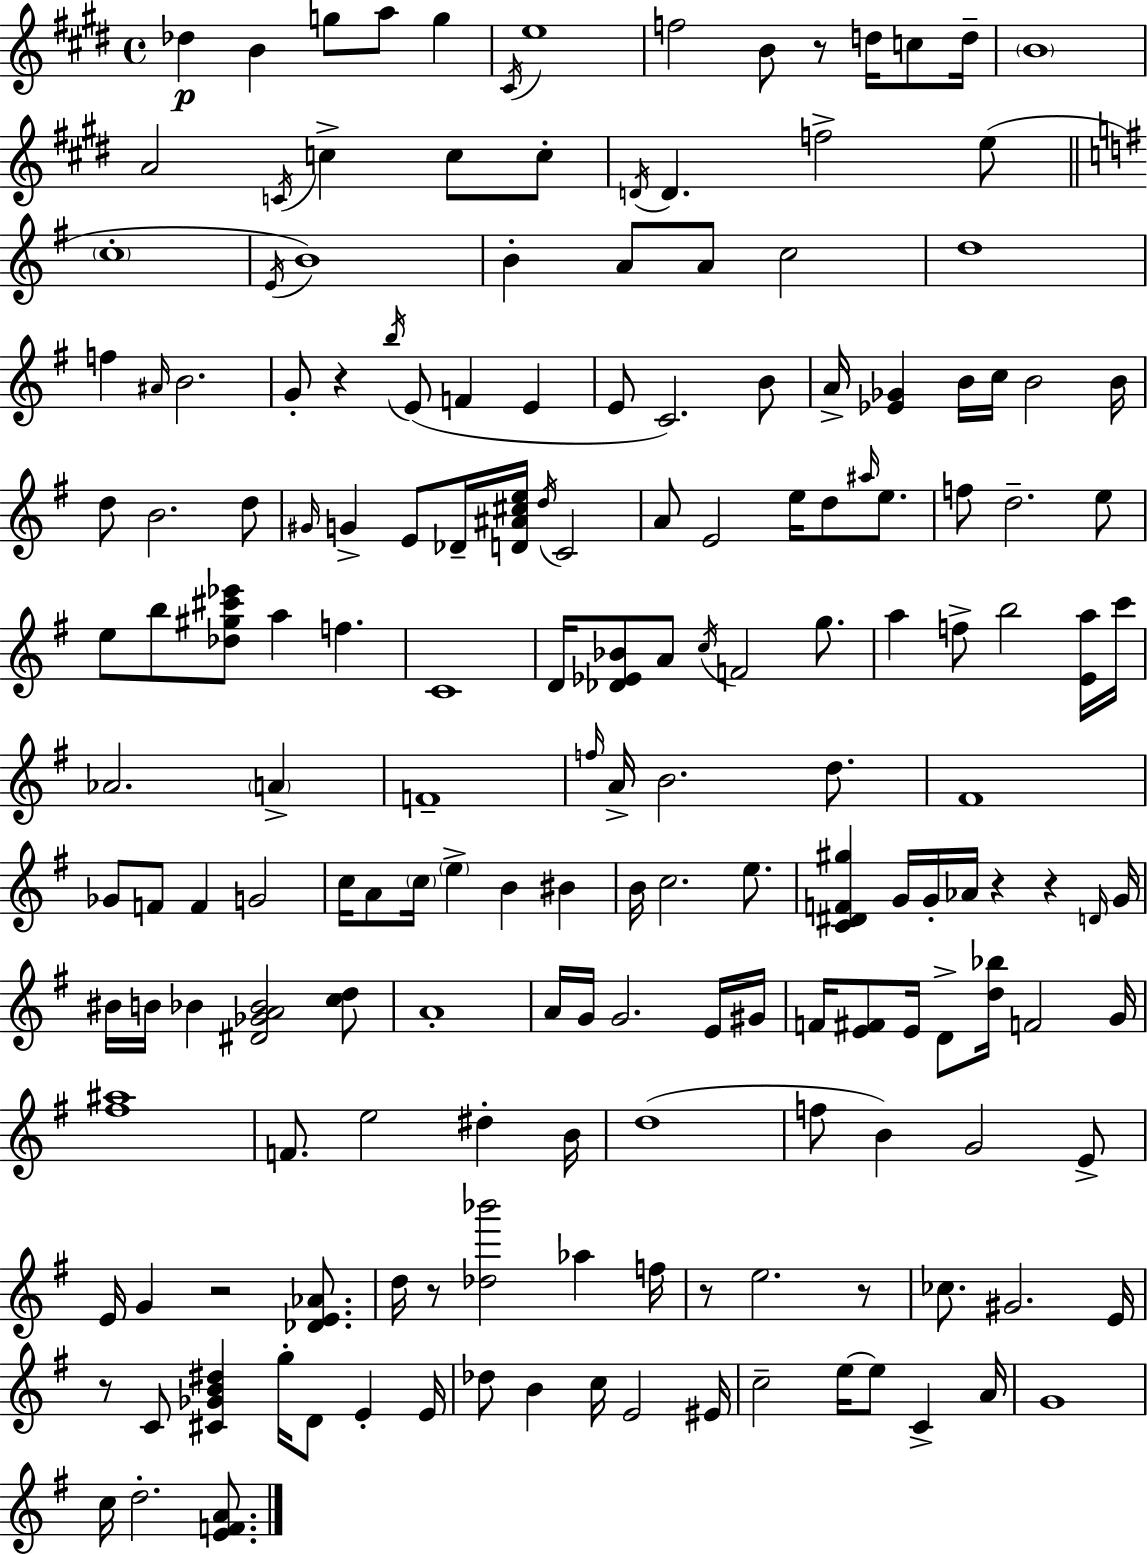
{
  \clef treble
  \time 4/4
  \defaultTimeSignature
  \key e \major
  des''4\p b'4 g''8 a''8 g''4 | \acciaccatura { cis'16 } e''1 | f''2 b'8 r8 d''16 c''8 d''16-- | \parenthesize b'1 | \break a'2 \acciaccatura { c'16 } c''4-> c''8 c''8-. | \acciaccatura { d'16 } d'4. f''2-> e''8( | \bar "||" \break \key g \major \parenthesize c''1-. | \acciaccatura { e'16 }) b'1 | b'4-. a'8 a'8 c''2 | d''1 | \break f''4 \grace { ais'16 } b'2. | g'8-. r4 \acciaccatura { b''16 } e'8( f'4 e'4 | e'8 c'2.) b'8 | a'16-> <ees' ges'>4 b'16 c''16 b'2 b'16 | \break d''8 b'2. d''8 | \grace { gis'16 } g'4-> e'8 des'16-- <d' ais' cis'' e''>16 \acciaccatura { d''16 } c'2 | a'8 e'2 e''16 d''8 \grace { ais''16 } e''8. | f''8 d''2.-- e''8 | \break e''8 b''8 <des'' gis'' cis''' ees'''>8 a''4 f''4. | c'1 | d'16 <des' ees' bes'>8 a'8 \acciaccatura { c''16 } f'2 g''8. | a''4 f''8-> b''2 <e' a''>16 c'''16 | \break aes'2. \parenthesize a'4-> | f'1-- | \grace { f''16 } a'16-> b'2. d''8. | fis'1 | \break ges'8 f'8 f'4 g'2 | c''16 a'8 \parenthesize c''16 \parenthesize e''4-> b'4 bis'4 | b'16 c''2. e''8. | <c' dis' f' gis''>4 g'16 g'16-. aes'16 r4 r4 \grace { d'16 } g'16 | \break bis'16 b'16 bes'4 <dis' ges' a' bes'>2 <c'' d''>8 | a'1-. | a'16 g'16 g'2. e'16 gis'16 | f'16 <e' fis'>8 e'16 d'8-> <d'' bes''>16 f'2 g'16 | \break <fis'' ais''>1 | f'8. e''2 dis''4-. b'16 | d''1( | f''8 b'4) g'2 e'8-> | \break e'16 g'4 r2 <des' e' aes'>8. | d''16 r8 <des'' bes'''>2 aes''4 f''16 | r8 e''2. r8 | ces''8. gis'2. e'16 | \break r8 c'8 <cis' ges' b' dis''>4 g''16-. d'8 e'4-. e'16 | des''8 b'4 c''16 e'2 eis'16 | c''2-- e''16~ e''8 c'4-> a'16 | g'1 | \break c''16 d''2.-. <e' f' a'>8. | \bar "|."
}